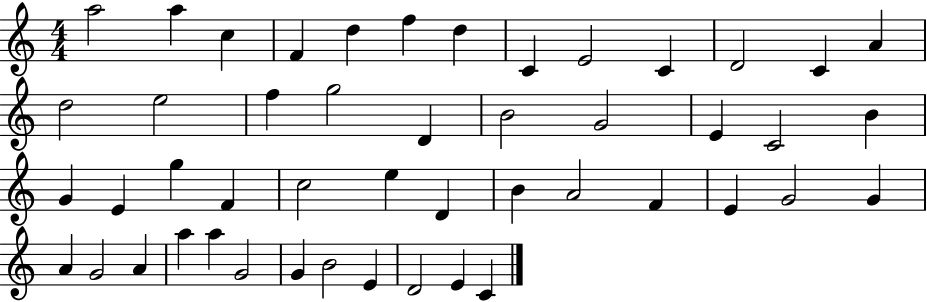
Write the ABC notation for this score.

X:1
T:
M:4/4
L:1/8
K:C
a4 a2 c2 | F2 d2 f2 d2 | C2 E4 C2 | D4 C2 A2 |
d4 e4 | f2 g4 D2 | B4 G4 | E2 C4 B2 |
G2 E2 g2 F2 | c4 e2 D2 | B2 A4 F2 | E2 G4 G2 |
A2 G4 A2 | a2 a2 G4 | G2 B4 E2 | D4 E2 C2 |]